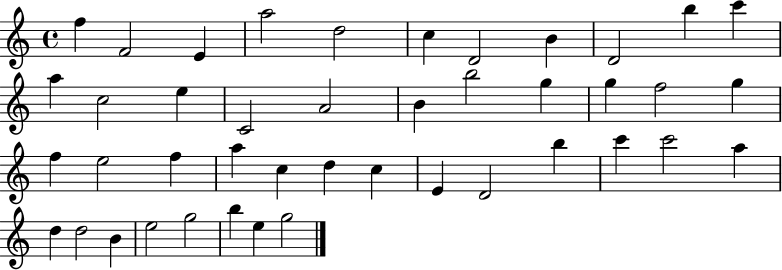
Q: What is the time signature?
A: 4/4